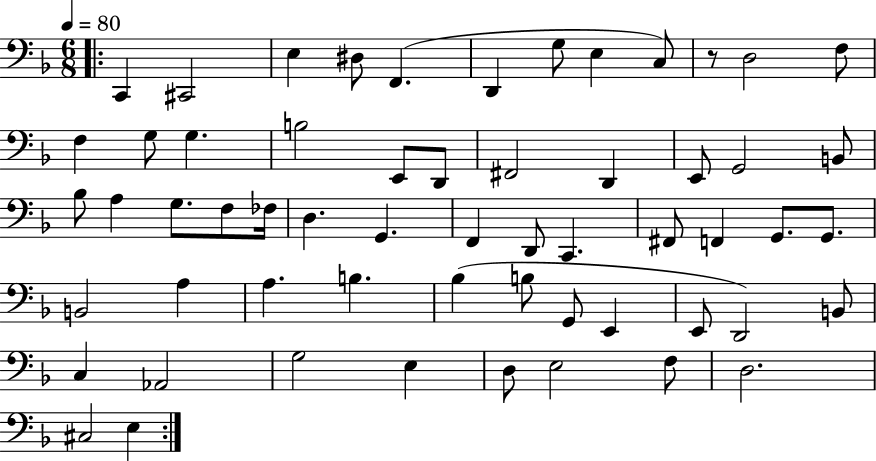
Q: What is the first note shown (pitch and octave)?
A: C2